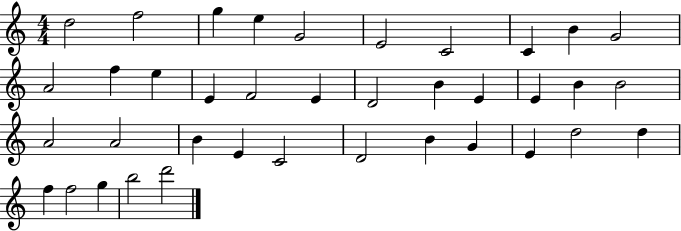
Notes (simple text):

D5/h F5/h G5/q E5/q G4/h E4/h C4/h C4/q B4/q G4/h A4/h F5/q E5/q E4/q F4/h E4/q D4/h B4/q E4/q E4/q B4/q B4/h A4/h A4/h B4/q E4/q C4/h D4/h B4/q G4/q E4/q D5/h D5/q F5/q F5/h G5/q B5/h D6/h